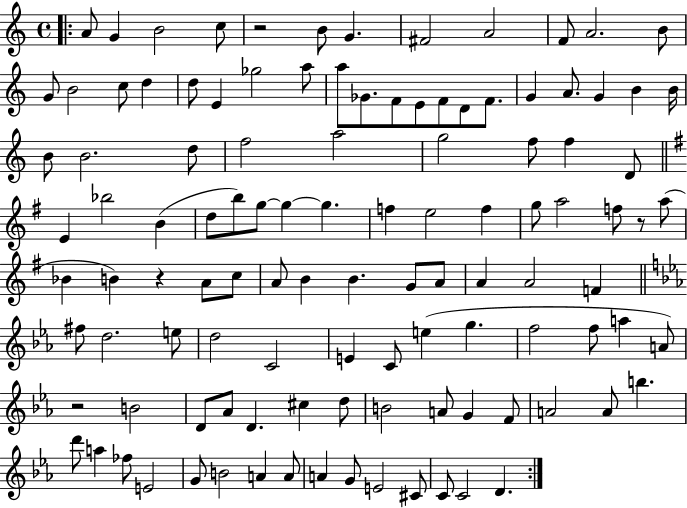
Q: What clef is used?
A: treble